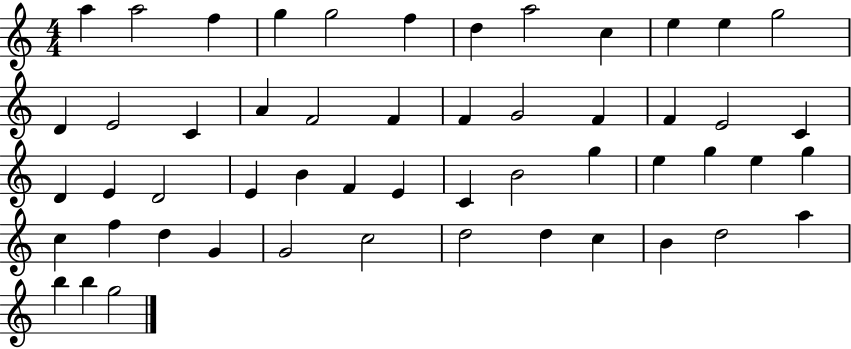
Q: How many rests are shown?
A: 0